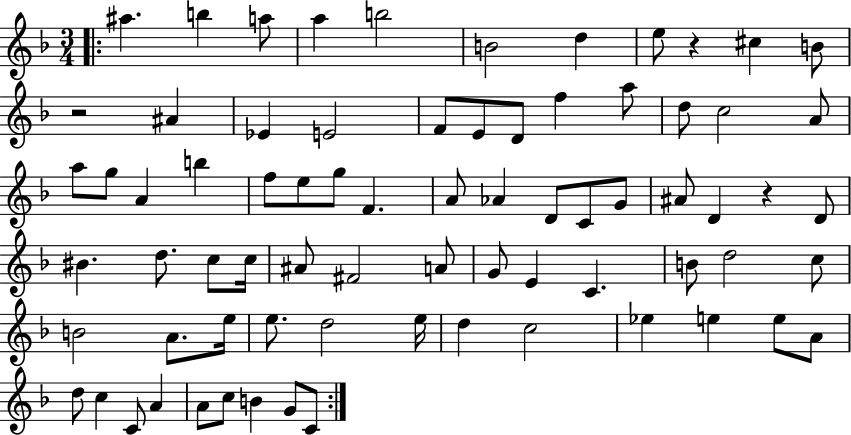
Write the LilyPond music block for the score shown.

{
  \clef treble
  \numericTimeSignature
  \time 3/4
  \key f \major
  \repeat volta 2 { \bar ".|:" ais''4. b''4 a''8 | a''4 b''2 | b'2 d''4 | e''8 r4 cis''4 b'8 | \break r2 ais'4 | ees'4 e'2 | f'8 e'8 d'8 f''4 a''8 | d''8 c''2 a'8 | \break a''8 g''8 a'4 b''4 | f''8 e''8 g''8 f'4. | a'8 aes'4 d'8 c'8 g'8 | ais'8 d'4 r4 d'8 | \break bis'4. d''8. c''8 c''16 | ais'8 fis'2 a'8 | g'8 e'4 c'4. | b'8 d''2 c''8 | \break b'2 a'8. e''16 | e''8. d''2 e''16 | d''4 c''2 | ees''4 e''4 e''8 a'8 | \break d''8 c''4 c'8 a'4 | a'8 c''8 b'4 g'8 c'8 | }
}